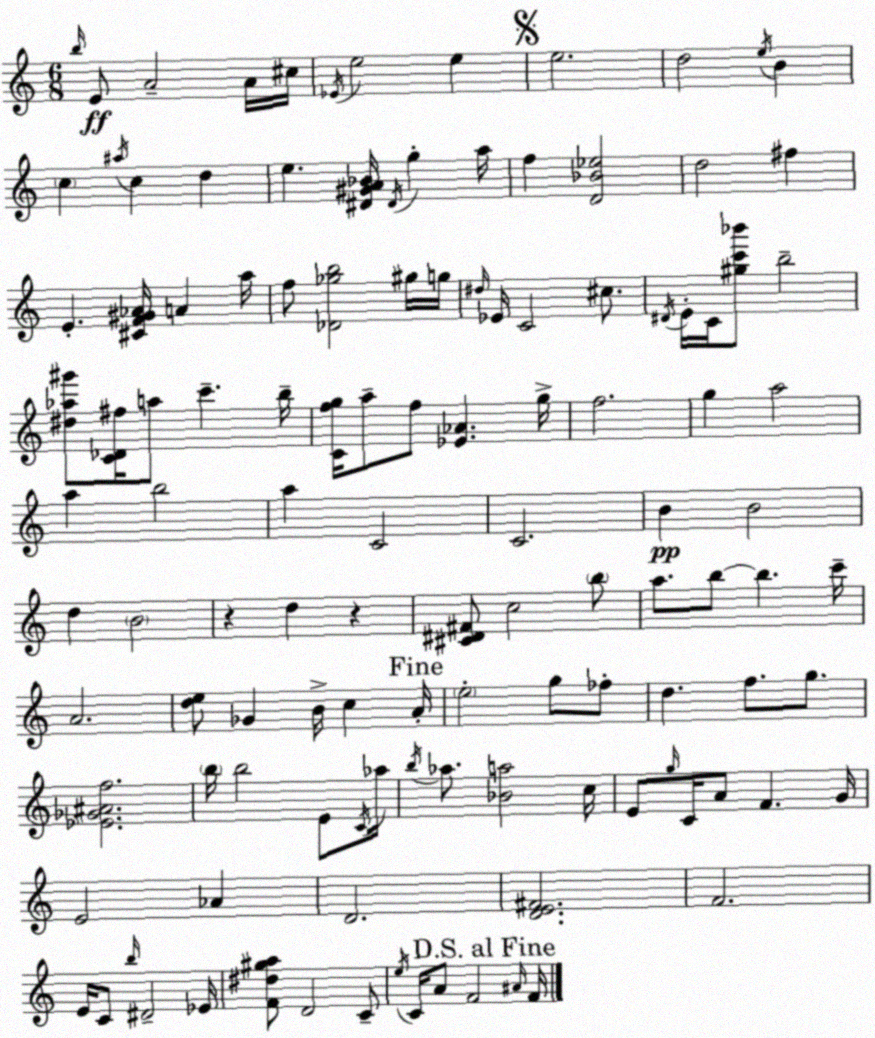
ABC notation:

X:1
T:
M:6/8
L:1/8
K:Am
{b/2} !ff!E !tenuto!A4 A/2 ^c/2 | {/_E/2} =e4 =e2 !segno!| e6 | d4 {/e/2} B2 |
c2 {/^a/2} c2 d2 | e3 [^D^GA_B]/2 {/^D/2} .=g2 a/2 | f2 [D_B_e]4 | d4 ^f2 |
.E3 [^CF^G_A]/2 =A2 =a/2 | f [_D_gb]4 ^g/2 =g/2 | {^d/2} _E/2 C4 ^c3/2 | {/^D/2} .E/2 C/2 [^gc'_b'] !tenuto!=b4 |
[^d_a^g'] [C_D^f]/2 =a !tenuto!c'3 !tenuto!b/2 | [Cfg]/2 !tenuto!a f [_E_A]3 !accent!g/2 | f6 | g2 a4 |
a2 b4 | a2 C4 | C6 | !pp!B2 B4 |
d2 B4 | z2 d2 z2 | [^C^D^F] =c4 b | a3/2 b- b3 !tenuto!c'/2 |
A6 | [de] _G2 !accent!B/2 c2 .A/2 "^Fine"| .e4 g ._f | d3 f3/2 g3/2 |
[_E_G^Af]6 | b/2 b4 E {/C/2} _a/2 | {/b/2} _a3/2 [_B=a]4 c/2 | E {g/2} C/2 A F3 G/2 |
E4 _A2 | D6 | [DE^F]6 | F6 |
E/2 C {b/2} !tenuto!^D4 _E/2 | [F^d^ga] =D4 !tenuto!C | {/e/2} C/2 A F4 {^A/2} F/2 "^D.S. al Fine"|]